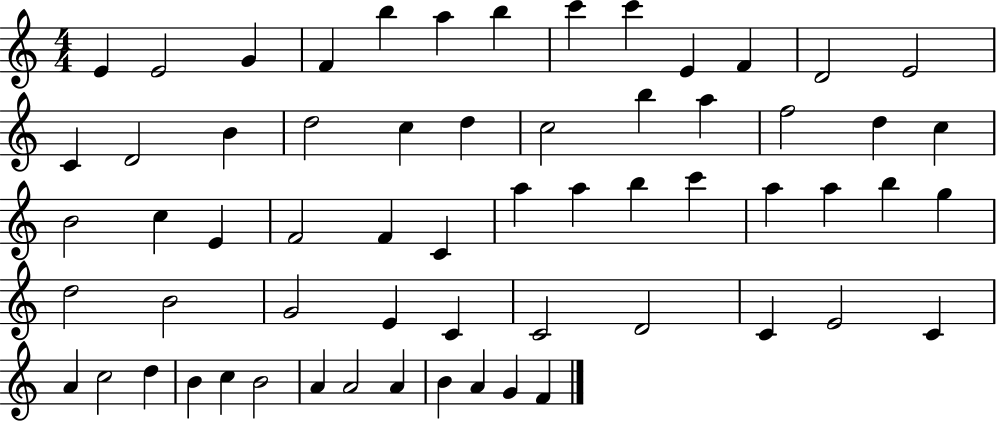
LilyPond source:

{
  \clef treble
  \numericTimeSignature
  \time 4/4
  \key c \major
  e'4 e'2 g'4 | f'4 b''4 a''4 b''4 | c'''4 c'''4 e'4 f'4 | d'2 e'2 | \break c'4 d'2 b'4 | d''2 c''4 d''4 | c''2 b''4 a''4 | f''2 d''4 c''4 | \break b'2 c''4 e'4 | f'2 f'4 c'4 | a''4 a''4 b''4 c'''4 | a''4 a''4 b''4 g''4 | \break d''2 b'2 | g'2 e'4 c'4 | c'2 d'2 | c'4 e'2 c'4 | \break a'4 c''2 d''4 | b'4 c''4 b'2 | a'4 a'2 a'4 | b'4 a'4 g'4 f'4 | \break \bar "|."
}